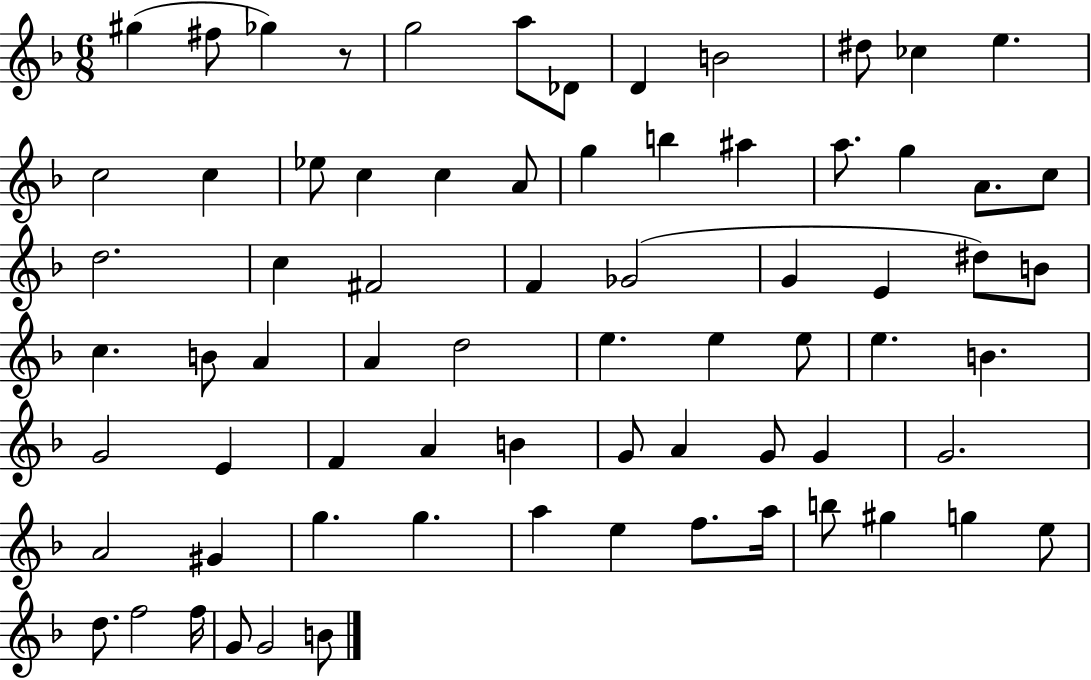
G#5/q F#5/e Gb5/q R/e G5/h A5/e Db4/e D4/q B4/h D#5/e Cb5/q E5/q. C5/h C5/q Eb5/e C5/q C5/q A4/e G5/q B5/q A#5/q A5/e. G5/q A4/e. C5/e D5/h. C5/q F#4/h F4/q Gb4/h G4/q E4/q D#5/e B4/e C5/q. B4/e A4/q A4/q D5/h E5/q. E5/q E5/e E5/q. B4/q. G4/h E4/q F4/q A4/q B4/q G4/e A4/q G4/e G4/q G4/h. A4/h G#4/q G5/q. G5/q. A5/q E5/q F5/e. A5/s B5/e G#5/q G5/q E5/e D5/e. F5/h F5/s G4/e G4/h B4/e